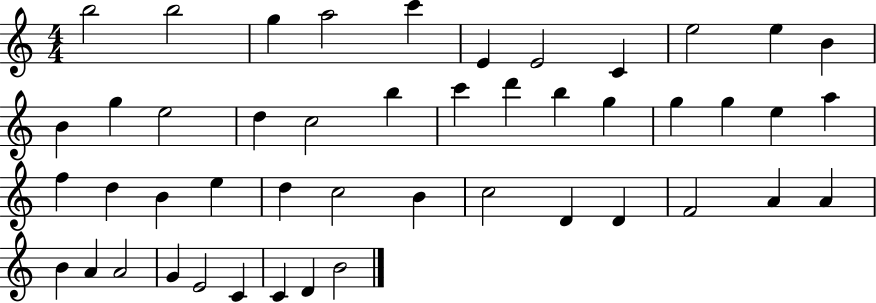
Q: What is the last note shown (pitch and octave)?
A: B4